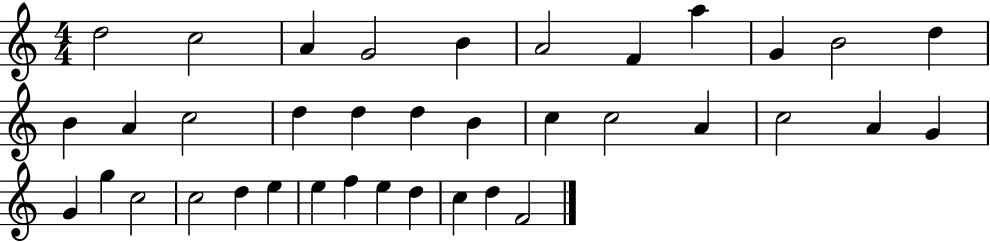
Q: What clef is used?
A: treble